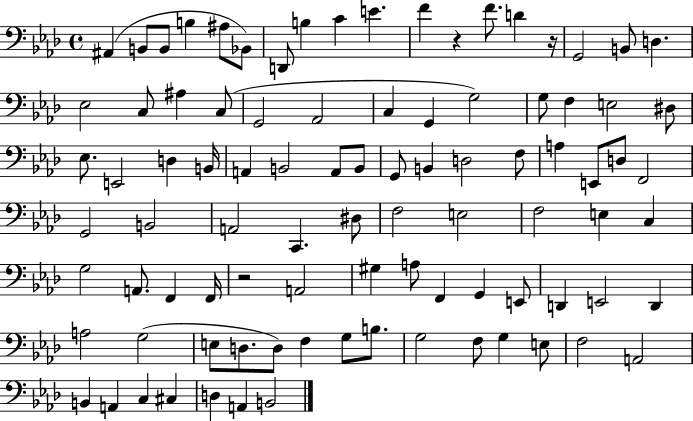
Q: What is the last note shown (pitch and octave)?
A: B2